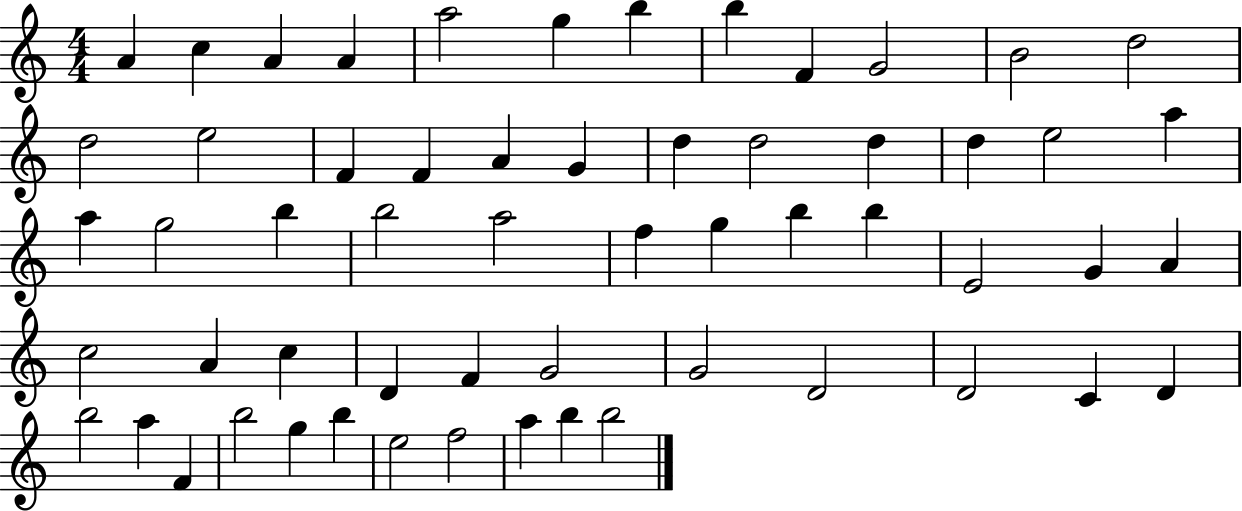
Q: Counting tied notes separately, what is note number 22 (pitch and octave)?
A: D5